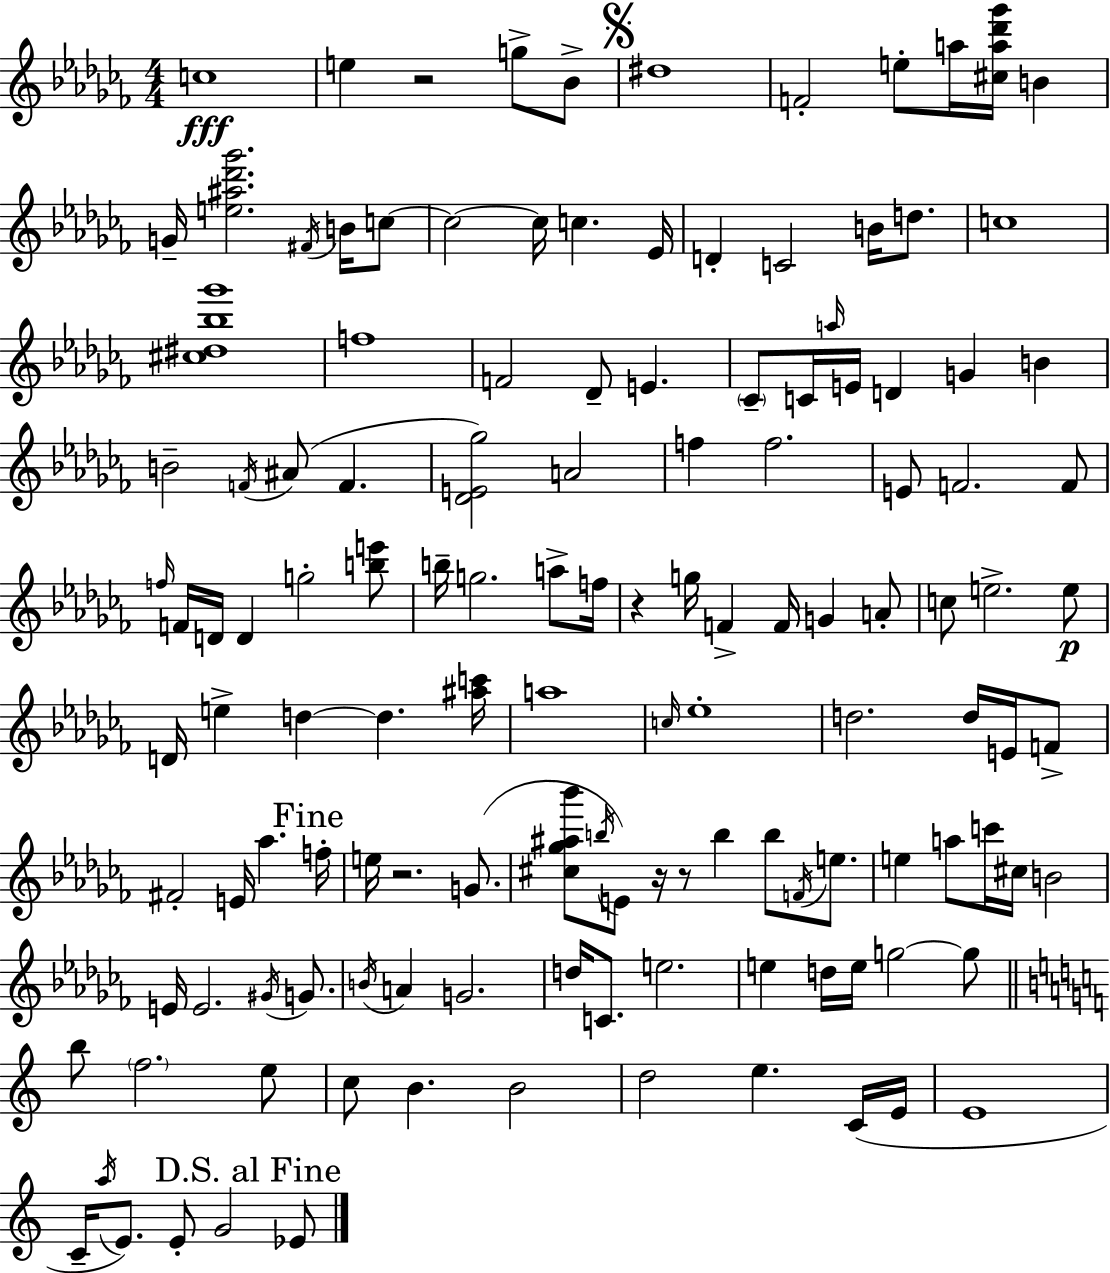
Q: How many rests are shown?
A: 5